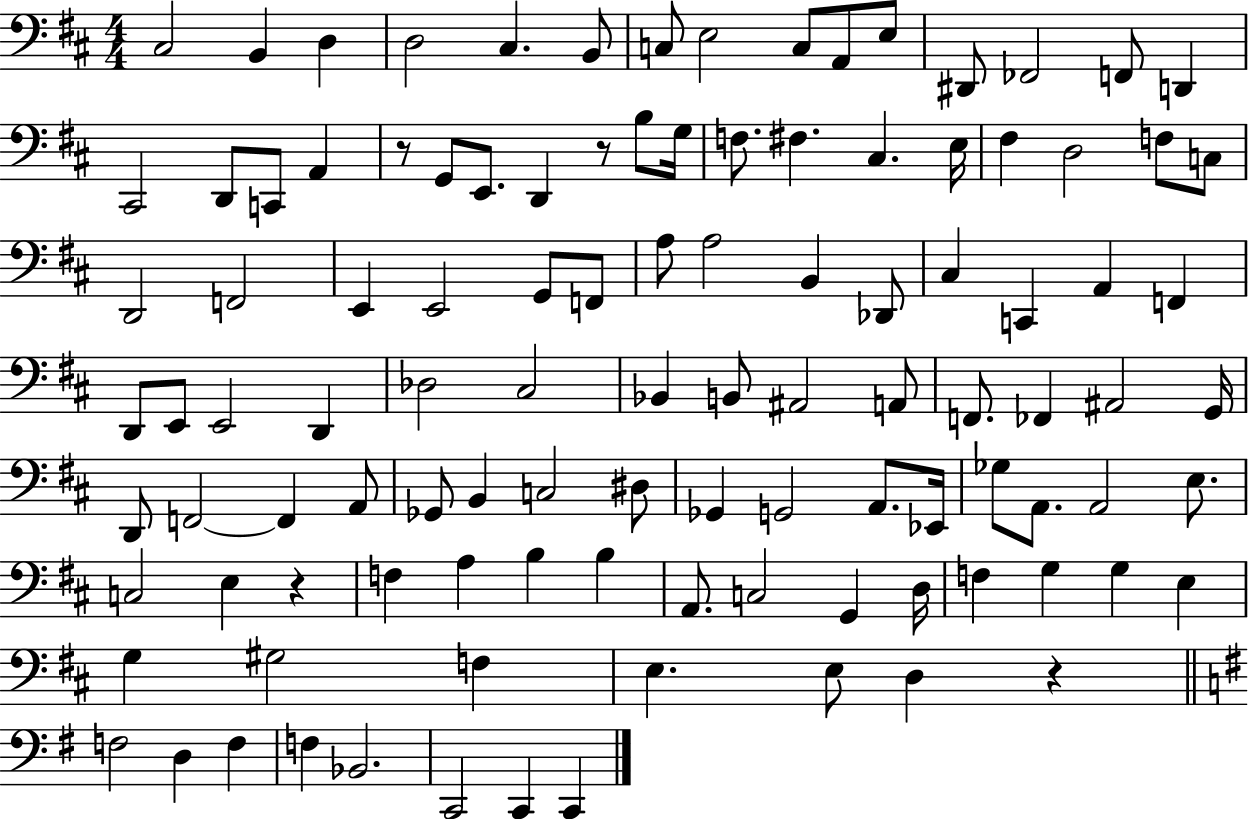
C#3/h B2/q D3/q D3/h C#3/q. B2/e C3/e E3/h C3/e A2/e E3/e D#2/e Fb2/h F2/e D2/q C#2/h D2/e C2/e A2/q R/e G2/e E2/e. D2/q R/e B3/e G3/s F3/e. F#3/q. C#3/q. E3/s F#3/q D3/h F3/e C3/e D2/h F2/h E2/q E2/h G2/e F2/e A3/e A3/h B2/q Db2/e C#3/q C2/q A2/q F2/q D2/e E2/e E2/h D2/q Db3/h C#3/h Bb2/q B2/e A#2/h A2/e F2/e. Fb2/q A#2/h G2/s D2/e F2/h F2/q A2/e Gb2/e B2/q C3/h D#3/e Gb2/q G2/h A2/e. Eb2/s Gb3/e A2/e. A2/h E3/e. C3/h E3/q R/q F3/q A3/q B3/q B3/q A2/e. C3/h G2/q D3/s F3/q G3/q G3/q E3/q G3/q G#3/h F3/q E3/q. E3/e D3/q R/q F3/h D3/q F3/q F3/q Bb2/h. C2/h C2/q C2/q